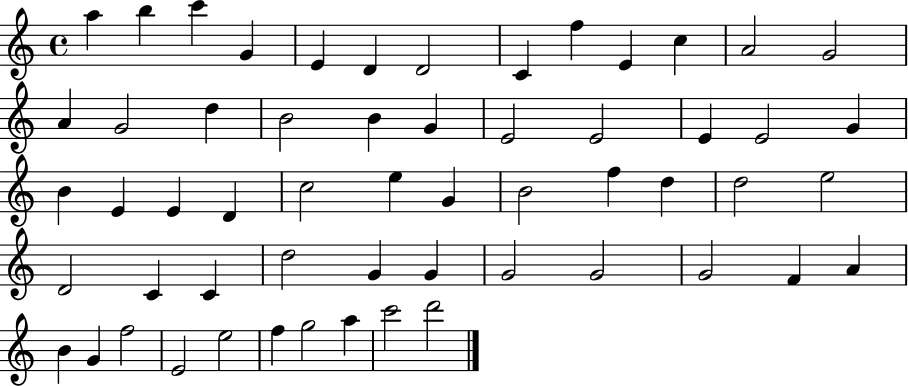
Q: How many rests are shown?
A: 0